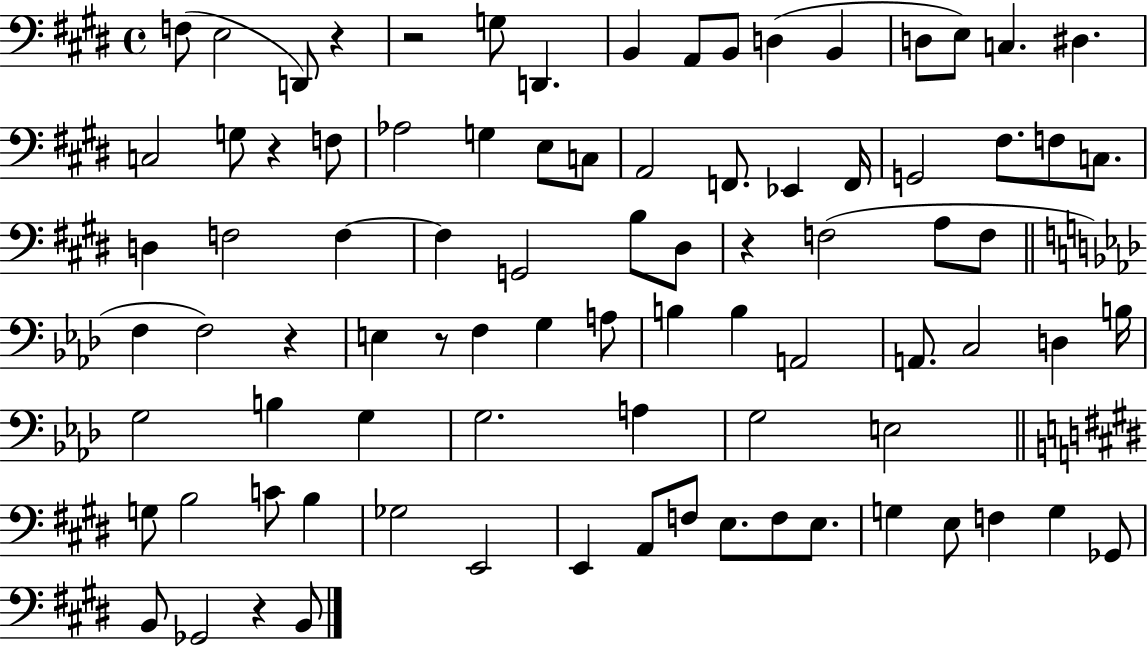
F3/e E3/h D2/e R/q R/h G3/e D2/q. B2/q A2/e B2/e D3/q B2/q D3/e E3/e C3/q. D#3/q. C3/h G3/e R/q F3/e Ab3/h G3/q E3/e C3/e A2/h F2/e. Eb2/q F2/s G2/h F#3/e. F3/e C3/e. D3/q F3/h F3/q F3/q G2/h B3/e D#3/e R/q F3/h A3/e F3/e F3/q F3/h R/q E3/q R/e F3/q G3/q A3/e B3/q B3/q A2/h A2/e. C3/h D3/q B3/s G3/h B3/q G3/q G3/h. A3/q G3/h E3/h G3/e B3/h C4/e B3/q Gb3/h E2/h E2/q A2/e F3/e E3/e. F3/e E3/e. G3/q E3/e F3/q G3/q Gb2/e B2/e Gb2/h R/q B2/e